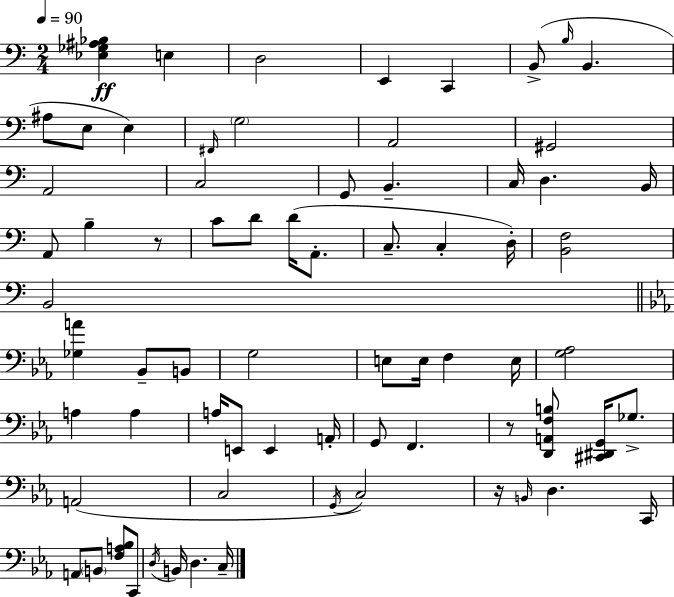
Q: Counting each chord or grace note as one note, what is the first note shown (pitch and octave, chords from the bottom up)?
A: [Eb3,Gb3,A#3,Bb3]